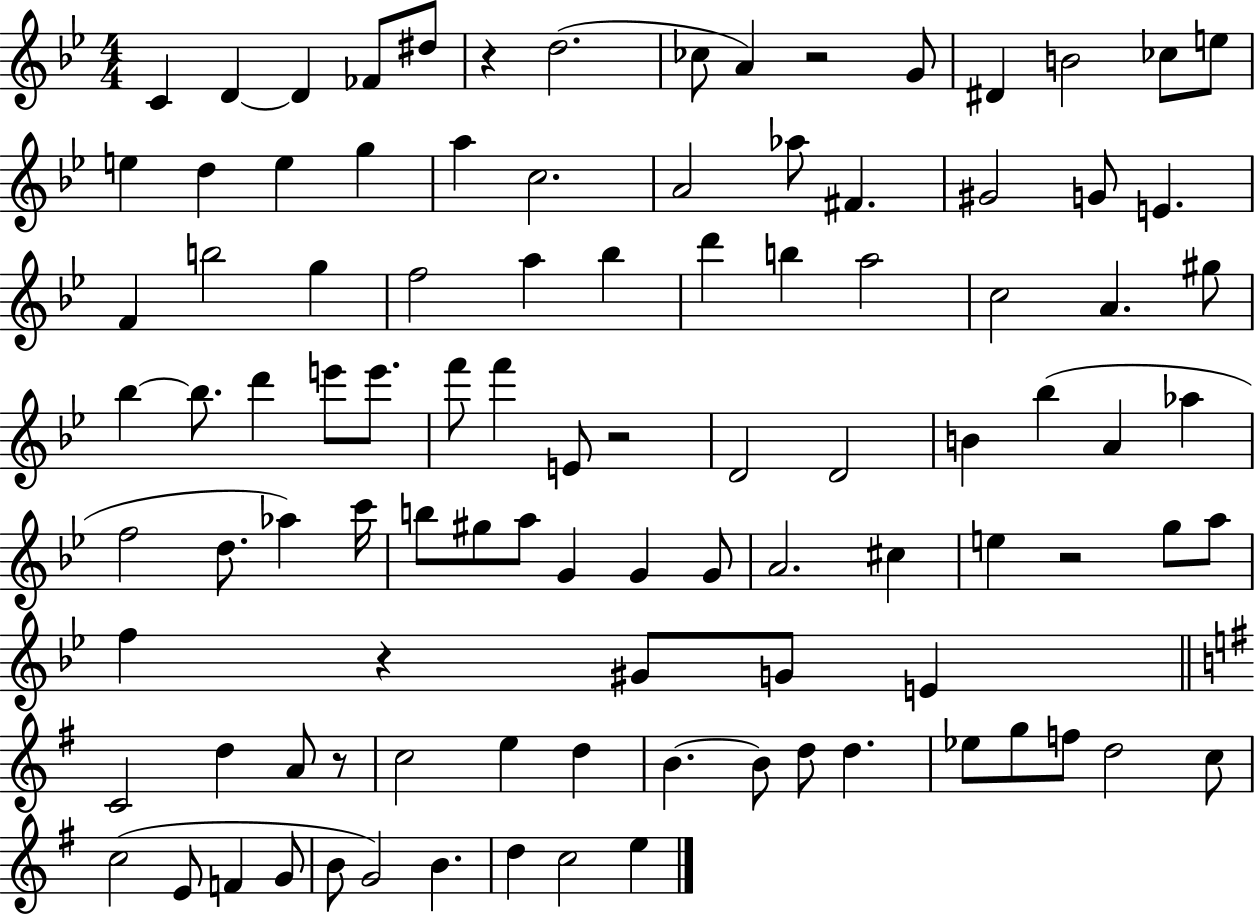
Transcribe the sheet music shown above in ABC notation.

X:1
T:
M:4/4
L:1/8
K:Bb
C2 D2- D2 _F ^d | z2 (d6 | _c A2) z4 G | ^D2 =B4 _c =e |
=e2 d2 =e2 g2 | a2 c6 | A4 _a ^F3 | ^G4 =G =E3 |
F2 =b4 g2 | f4 a2 b2 | d'2 =b2 a4 | c4 A3 ^g |
b2- b3/2 d'2 =e' =e'3/2 | f' f'2 =E z4 | D4 D4 | =B2 (_b2 A2 _a2 |
f4 d3/2 _a2) c'/2 | =b ^g a =G2 =G2 =G | A6 ^c2 | =e2 z4 g a |
f2 z2 ^G =G =E2 ||
K:Em
C4 d2 A z | c4 e2 d2 | B3- B d d3 | _e g =f d4 c |
(c4 E =F2 G | B G4) B3 | d2 c4 e2 |]